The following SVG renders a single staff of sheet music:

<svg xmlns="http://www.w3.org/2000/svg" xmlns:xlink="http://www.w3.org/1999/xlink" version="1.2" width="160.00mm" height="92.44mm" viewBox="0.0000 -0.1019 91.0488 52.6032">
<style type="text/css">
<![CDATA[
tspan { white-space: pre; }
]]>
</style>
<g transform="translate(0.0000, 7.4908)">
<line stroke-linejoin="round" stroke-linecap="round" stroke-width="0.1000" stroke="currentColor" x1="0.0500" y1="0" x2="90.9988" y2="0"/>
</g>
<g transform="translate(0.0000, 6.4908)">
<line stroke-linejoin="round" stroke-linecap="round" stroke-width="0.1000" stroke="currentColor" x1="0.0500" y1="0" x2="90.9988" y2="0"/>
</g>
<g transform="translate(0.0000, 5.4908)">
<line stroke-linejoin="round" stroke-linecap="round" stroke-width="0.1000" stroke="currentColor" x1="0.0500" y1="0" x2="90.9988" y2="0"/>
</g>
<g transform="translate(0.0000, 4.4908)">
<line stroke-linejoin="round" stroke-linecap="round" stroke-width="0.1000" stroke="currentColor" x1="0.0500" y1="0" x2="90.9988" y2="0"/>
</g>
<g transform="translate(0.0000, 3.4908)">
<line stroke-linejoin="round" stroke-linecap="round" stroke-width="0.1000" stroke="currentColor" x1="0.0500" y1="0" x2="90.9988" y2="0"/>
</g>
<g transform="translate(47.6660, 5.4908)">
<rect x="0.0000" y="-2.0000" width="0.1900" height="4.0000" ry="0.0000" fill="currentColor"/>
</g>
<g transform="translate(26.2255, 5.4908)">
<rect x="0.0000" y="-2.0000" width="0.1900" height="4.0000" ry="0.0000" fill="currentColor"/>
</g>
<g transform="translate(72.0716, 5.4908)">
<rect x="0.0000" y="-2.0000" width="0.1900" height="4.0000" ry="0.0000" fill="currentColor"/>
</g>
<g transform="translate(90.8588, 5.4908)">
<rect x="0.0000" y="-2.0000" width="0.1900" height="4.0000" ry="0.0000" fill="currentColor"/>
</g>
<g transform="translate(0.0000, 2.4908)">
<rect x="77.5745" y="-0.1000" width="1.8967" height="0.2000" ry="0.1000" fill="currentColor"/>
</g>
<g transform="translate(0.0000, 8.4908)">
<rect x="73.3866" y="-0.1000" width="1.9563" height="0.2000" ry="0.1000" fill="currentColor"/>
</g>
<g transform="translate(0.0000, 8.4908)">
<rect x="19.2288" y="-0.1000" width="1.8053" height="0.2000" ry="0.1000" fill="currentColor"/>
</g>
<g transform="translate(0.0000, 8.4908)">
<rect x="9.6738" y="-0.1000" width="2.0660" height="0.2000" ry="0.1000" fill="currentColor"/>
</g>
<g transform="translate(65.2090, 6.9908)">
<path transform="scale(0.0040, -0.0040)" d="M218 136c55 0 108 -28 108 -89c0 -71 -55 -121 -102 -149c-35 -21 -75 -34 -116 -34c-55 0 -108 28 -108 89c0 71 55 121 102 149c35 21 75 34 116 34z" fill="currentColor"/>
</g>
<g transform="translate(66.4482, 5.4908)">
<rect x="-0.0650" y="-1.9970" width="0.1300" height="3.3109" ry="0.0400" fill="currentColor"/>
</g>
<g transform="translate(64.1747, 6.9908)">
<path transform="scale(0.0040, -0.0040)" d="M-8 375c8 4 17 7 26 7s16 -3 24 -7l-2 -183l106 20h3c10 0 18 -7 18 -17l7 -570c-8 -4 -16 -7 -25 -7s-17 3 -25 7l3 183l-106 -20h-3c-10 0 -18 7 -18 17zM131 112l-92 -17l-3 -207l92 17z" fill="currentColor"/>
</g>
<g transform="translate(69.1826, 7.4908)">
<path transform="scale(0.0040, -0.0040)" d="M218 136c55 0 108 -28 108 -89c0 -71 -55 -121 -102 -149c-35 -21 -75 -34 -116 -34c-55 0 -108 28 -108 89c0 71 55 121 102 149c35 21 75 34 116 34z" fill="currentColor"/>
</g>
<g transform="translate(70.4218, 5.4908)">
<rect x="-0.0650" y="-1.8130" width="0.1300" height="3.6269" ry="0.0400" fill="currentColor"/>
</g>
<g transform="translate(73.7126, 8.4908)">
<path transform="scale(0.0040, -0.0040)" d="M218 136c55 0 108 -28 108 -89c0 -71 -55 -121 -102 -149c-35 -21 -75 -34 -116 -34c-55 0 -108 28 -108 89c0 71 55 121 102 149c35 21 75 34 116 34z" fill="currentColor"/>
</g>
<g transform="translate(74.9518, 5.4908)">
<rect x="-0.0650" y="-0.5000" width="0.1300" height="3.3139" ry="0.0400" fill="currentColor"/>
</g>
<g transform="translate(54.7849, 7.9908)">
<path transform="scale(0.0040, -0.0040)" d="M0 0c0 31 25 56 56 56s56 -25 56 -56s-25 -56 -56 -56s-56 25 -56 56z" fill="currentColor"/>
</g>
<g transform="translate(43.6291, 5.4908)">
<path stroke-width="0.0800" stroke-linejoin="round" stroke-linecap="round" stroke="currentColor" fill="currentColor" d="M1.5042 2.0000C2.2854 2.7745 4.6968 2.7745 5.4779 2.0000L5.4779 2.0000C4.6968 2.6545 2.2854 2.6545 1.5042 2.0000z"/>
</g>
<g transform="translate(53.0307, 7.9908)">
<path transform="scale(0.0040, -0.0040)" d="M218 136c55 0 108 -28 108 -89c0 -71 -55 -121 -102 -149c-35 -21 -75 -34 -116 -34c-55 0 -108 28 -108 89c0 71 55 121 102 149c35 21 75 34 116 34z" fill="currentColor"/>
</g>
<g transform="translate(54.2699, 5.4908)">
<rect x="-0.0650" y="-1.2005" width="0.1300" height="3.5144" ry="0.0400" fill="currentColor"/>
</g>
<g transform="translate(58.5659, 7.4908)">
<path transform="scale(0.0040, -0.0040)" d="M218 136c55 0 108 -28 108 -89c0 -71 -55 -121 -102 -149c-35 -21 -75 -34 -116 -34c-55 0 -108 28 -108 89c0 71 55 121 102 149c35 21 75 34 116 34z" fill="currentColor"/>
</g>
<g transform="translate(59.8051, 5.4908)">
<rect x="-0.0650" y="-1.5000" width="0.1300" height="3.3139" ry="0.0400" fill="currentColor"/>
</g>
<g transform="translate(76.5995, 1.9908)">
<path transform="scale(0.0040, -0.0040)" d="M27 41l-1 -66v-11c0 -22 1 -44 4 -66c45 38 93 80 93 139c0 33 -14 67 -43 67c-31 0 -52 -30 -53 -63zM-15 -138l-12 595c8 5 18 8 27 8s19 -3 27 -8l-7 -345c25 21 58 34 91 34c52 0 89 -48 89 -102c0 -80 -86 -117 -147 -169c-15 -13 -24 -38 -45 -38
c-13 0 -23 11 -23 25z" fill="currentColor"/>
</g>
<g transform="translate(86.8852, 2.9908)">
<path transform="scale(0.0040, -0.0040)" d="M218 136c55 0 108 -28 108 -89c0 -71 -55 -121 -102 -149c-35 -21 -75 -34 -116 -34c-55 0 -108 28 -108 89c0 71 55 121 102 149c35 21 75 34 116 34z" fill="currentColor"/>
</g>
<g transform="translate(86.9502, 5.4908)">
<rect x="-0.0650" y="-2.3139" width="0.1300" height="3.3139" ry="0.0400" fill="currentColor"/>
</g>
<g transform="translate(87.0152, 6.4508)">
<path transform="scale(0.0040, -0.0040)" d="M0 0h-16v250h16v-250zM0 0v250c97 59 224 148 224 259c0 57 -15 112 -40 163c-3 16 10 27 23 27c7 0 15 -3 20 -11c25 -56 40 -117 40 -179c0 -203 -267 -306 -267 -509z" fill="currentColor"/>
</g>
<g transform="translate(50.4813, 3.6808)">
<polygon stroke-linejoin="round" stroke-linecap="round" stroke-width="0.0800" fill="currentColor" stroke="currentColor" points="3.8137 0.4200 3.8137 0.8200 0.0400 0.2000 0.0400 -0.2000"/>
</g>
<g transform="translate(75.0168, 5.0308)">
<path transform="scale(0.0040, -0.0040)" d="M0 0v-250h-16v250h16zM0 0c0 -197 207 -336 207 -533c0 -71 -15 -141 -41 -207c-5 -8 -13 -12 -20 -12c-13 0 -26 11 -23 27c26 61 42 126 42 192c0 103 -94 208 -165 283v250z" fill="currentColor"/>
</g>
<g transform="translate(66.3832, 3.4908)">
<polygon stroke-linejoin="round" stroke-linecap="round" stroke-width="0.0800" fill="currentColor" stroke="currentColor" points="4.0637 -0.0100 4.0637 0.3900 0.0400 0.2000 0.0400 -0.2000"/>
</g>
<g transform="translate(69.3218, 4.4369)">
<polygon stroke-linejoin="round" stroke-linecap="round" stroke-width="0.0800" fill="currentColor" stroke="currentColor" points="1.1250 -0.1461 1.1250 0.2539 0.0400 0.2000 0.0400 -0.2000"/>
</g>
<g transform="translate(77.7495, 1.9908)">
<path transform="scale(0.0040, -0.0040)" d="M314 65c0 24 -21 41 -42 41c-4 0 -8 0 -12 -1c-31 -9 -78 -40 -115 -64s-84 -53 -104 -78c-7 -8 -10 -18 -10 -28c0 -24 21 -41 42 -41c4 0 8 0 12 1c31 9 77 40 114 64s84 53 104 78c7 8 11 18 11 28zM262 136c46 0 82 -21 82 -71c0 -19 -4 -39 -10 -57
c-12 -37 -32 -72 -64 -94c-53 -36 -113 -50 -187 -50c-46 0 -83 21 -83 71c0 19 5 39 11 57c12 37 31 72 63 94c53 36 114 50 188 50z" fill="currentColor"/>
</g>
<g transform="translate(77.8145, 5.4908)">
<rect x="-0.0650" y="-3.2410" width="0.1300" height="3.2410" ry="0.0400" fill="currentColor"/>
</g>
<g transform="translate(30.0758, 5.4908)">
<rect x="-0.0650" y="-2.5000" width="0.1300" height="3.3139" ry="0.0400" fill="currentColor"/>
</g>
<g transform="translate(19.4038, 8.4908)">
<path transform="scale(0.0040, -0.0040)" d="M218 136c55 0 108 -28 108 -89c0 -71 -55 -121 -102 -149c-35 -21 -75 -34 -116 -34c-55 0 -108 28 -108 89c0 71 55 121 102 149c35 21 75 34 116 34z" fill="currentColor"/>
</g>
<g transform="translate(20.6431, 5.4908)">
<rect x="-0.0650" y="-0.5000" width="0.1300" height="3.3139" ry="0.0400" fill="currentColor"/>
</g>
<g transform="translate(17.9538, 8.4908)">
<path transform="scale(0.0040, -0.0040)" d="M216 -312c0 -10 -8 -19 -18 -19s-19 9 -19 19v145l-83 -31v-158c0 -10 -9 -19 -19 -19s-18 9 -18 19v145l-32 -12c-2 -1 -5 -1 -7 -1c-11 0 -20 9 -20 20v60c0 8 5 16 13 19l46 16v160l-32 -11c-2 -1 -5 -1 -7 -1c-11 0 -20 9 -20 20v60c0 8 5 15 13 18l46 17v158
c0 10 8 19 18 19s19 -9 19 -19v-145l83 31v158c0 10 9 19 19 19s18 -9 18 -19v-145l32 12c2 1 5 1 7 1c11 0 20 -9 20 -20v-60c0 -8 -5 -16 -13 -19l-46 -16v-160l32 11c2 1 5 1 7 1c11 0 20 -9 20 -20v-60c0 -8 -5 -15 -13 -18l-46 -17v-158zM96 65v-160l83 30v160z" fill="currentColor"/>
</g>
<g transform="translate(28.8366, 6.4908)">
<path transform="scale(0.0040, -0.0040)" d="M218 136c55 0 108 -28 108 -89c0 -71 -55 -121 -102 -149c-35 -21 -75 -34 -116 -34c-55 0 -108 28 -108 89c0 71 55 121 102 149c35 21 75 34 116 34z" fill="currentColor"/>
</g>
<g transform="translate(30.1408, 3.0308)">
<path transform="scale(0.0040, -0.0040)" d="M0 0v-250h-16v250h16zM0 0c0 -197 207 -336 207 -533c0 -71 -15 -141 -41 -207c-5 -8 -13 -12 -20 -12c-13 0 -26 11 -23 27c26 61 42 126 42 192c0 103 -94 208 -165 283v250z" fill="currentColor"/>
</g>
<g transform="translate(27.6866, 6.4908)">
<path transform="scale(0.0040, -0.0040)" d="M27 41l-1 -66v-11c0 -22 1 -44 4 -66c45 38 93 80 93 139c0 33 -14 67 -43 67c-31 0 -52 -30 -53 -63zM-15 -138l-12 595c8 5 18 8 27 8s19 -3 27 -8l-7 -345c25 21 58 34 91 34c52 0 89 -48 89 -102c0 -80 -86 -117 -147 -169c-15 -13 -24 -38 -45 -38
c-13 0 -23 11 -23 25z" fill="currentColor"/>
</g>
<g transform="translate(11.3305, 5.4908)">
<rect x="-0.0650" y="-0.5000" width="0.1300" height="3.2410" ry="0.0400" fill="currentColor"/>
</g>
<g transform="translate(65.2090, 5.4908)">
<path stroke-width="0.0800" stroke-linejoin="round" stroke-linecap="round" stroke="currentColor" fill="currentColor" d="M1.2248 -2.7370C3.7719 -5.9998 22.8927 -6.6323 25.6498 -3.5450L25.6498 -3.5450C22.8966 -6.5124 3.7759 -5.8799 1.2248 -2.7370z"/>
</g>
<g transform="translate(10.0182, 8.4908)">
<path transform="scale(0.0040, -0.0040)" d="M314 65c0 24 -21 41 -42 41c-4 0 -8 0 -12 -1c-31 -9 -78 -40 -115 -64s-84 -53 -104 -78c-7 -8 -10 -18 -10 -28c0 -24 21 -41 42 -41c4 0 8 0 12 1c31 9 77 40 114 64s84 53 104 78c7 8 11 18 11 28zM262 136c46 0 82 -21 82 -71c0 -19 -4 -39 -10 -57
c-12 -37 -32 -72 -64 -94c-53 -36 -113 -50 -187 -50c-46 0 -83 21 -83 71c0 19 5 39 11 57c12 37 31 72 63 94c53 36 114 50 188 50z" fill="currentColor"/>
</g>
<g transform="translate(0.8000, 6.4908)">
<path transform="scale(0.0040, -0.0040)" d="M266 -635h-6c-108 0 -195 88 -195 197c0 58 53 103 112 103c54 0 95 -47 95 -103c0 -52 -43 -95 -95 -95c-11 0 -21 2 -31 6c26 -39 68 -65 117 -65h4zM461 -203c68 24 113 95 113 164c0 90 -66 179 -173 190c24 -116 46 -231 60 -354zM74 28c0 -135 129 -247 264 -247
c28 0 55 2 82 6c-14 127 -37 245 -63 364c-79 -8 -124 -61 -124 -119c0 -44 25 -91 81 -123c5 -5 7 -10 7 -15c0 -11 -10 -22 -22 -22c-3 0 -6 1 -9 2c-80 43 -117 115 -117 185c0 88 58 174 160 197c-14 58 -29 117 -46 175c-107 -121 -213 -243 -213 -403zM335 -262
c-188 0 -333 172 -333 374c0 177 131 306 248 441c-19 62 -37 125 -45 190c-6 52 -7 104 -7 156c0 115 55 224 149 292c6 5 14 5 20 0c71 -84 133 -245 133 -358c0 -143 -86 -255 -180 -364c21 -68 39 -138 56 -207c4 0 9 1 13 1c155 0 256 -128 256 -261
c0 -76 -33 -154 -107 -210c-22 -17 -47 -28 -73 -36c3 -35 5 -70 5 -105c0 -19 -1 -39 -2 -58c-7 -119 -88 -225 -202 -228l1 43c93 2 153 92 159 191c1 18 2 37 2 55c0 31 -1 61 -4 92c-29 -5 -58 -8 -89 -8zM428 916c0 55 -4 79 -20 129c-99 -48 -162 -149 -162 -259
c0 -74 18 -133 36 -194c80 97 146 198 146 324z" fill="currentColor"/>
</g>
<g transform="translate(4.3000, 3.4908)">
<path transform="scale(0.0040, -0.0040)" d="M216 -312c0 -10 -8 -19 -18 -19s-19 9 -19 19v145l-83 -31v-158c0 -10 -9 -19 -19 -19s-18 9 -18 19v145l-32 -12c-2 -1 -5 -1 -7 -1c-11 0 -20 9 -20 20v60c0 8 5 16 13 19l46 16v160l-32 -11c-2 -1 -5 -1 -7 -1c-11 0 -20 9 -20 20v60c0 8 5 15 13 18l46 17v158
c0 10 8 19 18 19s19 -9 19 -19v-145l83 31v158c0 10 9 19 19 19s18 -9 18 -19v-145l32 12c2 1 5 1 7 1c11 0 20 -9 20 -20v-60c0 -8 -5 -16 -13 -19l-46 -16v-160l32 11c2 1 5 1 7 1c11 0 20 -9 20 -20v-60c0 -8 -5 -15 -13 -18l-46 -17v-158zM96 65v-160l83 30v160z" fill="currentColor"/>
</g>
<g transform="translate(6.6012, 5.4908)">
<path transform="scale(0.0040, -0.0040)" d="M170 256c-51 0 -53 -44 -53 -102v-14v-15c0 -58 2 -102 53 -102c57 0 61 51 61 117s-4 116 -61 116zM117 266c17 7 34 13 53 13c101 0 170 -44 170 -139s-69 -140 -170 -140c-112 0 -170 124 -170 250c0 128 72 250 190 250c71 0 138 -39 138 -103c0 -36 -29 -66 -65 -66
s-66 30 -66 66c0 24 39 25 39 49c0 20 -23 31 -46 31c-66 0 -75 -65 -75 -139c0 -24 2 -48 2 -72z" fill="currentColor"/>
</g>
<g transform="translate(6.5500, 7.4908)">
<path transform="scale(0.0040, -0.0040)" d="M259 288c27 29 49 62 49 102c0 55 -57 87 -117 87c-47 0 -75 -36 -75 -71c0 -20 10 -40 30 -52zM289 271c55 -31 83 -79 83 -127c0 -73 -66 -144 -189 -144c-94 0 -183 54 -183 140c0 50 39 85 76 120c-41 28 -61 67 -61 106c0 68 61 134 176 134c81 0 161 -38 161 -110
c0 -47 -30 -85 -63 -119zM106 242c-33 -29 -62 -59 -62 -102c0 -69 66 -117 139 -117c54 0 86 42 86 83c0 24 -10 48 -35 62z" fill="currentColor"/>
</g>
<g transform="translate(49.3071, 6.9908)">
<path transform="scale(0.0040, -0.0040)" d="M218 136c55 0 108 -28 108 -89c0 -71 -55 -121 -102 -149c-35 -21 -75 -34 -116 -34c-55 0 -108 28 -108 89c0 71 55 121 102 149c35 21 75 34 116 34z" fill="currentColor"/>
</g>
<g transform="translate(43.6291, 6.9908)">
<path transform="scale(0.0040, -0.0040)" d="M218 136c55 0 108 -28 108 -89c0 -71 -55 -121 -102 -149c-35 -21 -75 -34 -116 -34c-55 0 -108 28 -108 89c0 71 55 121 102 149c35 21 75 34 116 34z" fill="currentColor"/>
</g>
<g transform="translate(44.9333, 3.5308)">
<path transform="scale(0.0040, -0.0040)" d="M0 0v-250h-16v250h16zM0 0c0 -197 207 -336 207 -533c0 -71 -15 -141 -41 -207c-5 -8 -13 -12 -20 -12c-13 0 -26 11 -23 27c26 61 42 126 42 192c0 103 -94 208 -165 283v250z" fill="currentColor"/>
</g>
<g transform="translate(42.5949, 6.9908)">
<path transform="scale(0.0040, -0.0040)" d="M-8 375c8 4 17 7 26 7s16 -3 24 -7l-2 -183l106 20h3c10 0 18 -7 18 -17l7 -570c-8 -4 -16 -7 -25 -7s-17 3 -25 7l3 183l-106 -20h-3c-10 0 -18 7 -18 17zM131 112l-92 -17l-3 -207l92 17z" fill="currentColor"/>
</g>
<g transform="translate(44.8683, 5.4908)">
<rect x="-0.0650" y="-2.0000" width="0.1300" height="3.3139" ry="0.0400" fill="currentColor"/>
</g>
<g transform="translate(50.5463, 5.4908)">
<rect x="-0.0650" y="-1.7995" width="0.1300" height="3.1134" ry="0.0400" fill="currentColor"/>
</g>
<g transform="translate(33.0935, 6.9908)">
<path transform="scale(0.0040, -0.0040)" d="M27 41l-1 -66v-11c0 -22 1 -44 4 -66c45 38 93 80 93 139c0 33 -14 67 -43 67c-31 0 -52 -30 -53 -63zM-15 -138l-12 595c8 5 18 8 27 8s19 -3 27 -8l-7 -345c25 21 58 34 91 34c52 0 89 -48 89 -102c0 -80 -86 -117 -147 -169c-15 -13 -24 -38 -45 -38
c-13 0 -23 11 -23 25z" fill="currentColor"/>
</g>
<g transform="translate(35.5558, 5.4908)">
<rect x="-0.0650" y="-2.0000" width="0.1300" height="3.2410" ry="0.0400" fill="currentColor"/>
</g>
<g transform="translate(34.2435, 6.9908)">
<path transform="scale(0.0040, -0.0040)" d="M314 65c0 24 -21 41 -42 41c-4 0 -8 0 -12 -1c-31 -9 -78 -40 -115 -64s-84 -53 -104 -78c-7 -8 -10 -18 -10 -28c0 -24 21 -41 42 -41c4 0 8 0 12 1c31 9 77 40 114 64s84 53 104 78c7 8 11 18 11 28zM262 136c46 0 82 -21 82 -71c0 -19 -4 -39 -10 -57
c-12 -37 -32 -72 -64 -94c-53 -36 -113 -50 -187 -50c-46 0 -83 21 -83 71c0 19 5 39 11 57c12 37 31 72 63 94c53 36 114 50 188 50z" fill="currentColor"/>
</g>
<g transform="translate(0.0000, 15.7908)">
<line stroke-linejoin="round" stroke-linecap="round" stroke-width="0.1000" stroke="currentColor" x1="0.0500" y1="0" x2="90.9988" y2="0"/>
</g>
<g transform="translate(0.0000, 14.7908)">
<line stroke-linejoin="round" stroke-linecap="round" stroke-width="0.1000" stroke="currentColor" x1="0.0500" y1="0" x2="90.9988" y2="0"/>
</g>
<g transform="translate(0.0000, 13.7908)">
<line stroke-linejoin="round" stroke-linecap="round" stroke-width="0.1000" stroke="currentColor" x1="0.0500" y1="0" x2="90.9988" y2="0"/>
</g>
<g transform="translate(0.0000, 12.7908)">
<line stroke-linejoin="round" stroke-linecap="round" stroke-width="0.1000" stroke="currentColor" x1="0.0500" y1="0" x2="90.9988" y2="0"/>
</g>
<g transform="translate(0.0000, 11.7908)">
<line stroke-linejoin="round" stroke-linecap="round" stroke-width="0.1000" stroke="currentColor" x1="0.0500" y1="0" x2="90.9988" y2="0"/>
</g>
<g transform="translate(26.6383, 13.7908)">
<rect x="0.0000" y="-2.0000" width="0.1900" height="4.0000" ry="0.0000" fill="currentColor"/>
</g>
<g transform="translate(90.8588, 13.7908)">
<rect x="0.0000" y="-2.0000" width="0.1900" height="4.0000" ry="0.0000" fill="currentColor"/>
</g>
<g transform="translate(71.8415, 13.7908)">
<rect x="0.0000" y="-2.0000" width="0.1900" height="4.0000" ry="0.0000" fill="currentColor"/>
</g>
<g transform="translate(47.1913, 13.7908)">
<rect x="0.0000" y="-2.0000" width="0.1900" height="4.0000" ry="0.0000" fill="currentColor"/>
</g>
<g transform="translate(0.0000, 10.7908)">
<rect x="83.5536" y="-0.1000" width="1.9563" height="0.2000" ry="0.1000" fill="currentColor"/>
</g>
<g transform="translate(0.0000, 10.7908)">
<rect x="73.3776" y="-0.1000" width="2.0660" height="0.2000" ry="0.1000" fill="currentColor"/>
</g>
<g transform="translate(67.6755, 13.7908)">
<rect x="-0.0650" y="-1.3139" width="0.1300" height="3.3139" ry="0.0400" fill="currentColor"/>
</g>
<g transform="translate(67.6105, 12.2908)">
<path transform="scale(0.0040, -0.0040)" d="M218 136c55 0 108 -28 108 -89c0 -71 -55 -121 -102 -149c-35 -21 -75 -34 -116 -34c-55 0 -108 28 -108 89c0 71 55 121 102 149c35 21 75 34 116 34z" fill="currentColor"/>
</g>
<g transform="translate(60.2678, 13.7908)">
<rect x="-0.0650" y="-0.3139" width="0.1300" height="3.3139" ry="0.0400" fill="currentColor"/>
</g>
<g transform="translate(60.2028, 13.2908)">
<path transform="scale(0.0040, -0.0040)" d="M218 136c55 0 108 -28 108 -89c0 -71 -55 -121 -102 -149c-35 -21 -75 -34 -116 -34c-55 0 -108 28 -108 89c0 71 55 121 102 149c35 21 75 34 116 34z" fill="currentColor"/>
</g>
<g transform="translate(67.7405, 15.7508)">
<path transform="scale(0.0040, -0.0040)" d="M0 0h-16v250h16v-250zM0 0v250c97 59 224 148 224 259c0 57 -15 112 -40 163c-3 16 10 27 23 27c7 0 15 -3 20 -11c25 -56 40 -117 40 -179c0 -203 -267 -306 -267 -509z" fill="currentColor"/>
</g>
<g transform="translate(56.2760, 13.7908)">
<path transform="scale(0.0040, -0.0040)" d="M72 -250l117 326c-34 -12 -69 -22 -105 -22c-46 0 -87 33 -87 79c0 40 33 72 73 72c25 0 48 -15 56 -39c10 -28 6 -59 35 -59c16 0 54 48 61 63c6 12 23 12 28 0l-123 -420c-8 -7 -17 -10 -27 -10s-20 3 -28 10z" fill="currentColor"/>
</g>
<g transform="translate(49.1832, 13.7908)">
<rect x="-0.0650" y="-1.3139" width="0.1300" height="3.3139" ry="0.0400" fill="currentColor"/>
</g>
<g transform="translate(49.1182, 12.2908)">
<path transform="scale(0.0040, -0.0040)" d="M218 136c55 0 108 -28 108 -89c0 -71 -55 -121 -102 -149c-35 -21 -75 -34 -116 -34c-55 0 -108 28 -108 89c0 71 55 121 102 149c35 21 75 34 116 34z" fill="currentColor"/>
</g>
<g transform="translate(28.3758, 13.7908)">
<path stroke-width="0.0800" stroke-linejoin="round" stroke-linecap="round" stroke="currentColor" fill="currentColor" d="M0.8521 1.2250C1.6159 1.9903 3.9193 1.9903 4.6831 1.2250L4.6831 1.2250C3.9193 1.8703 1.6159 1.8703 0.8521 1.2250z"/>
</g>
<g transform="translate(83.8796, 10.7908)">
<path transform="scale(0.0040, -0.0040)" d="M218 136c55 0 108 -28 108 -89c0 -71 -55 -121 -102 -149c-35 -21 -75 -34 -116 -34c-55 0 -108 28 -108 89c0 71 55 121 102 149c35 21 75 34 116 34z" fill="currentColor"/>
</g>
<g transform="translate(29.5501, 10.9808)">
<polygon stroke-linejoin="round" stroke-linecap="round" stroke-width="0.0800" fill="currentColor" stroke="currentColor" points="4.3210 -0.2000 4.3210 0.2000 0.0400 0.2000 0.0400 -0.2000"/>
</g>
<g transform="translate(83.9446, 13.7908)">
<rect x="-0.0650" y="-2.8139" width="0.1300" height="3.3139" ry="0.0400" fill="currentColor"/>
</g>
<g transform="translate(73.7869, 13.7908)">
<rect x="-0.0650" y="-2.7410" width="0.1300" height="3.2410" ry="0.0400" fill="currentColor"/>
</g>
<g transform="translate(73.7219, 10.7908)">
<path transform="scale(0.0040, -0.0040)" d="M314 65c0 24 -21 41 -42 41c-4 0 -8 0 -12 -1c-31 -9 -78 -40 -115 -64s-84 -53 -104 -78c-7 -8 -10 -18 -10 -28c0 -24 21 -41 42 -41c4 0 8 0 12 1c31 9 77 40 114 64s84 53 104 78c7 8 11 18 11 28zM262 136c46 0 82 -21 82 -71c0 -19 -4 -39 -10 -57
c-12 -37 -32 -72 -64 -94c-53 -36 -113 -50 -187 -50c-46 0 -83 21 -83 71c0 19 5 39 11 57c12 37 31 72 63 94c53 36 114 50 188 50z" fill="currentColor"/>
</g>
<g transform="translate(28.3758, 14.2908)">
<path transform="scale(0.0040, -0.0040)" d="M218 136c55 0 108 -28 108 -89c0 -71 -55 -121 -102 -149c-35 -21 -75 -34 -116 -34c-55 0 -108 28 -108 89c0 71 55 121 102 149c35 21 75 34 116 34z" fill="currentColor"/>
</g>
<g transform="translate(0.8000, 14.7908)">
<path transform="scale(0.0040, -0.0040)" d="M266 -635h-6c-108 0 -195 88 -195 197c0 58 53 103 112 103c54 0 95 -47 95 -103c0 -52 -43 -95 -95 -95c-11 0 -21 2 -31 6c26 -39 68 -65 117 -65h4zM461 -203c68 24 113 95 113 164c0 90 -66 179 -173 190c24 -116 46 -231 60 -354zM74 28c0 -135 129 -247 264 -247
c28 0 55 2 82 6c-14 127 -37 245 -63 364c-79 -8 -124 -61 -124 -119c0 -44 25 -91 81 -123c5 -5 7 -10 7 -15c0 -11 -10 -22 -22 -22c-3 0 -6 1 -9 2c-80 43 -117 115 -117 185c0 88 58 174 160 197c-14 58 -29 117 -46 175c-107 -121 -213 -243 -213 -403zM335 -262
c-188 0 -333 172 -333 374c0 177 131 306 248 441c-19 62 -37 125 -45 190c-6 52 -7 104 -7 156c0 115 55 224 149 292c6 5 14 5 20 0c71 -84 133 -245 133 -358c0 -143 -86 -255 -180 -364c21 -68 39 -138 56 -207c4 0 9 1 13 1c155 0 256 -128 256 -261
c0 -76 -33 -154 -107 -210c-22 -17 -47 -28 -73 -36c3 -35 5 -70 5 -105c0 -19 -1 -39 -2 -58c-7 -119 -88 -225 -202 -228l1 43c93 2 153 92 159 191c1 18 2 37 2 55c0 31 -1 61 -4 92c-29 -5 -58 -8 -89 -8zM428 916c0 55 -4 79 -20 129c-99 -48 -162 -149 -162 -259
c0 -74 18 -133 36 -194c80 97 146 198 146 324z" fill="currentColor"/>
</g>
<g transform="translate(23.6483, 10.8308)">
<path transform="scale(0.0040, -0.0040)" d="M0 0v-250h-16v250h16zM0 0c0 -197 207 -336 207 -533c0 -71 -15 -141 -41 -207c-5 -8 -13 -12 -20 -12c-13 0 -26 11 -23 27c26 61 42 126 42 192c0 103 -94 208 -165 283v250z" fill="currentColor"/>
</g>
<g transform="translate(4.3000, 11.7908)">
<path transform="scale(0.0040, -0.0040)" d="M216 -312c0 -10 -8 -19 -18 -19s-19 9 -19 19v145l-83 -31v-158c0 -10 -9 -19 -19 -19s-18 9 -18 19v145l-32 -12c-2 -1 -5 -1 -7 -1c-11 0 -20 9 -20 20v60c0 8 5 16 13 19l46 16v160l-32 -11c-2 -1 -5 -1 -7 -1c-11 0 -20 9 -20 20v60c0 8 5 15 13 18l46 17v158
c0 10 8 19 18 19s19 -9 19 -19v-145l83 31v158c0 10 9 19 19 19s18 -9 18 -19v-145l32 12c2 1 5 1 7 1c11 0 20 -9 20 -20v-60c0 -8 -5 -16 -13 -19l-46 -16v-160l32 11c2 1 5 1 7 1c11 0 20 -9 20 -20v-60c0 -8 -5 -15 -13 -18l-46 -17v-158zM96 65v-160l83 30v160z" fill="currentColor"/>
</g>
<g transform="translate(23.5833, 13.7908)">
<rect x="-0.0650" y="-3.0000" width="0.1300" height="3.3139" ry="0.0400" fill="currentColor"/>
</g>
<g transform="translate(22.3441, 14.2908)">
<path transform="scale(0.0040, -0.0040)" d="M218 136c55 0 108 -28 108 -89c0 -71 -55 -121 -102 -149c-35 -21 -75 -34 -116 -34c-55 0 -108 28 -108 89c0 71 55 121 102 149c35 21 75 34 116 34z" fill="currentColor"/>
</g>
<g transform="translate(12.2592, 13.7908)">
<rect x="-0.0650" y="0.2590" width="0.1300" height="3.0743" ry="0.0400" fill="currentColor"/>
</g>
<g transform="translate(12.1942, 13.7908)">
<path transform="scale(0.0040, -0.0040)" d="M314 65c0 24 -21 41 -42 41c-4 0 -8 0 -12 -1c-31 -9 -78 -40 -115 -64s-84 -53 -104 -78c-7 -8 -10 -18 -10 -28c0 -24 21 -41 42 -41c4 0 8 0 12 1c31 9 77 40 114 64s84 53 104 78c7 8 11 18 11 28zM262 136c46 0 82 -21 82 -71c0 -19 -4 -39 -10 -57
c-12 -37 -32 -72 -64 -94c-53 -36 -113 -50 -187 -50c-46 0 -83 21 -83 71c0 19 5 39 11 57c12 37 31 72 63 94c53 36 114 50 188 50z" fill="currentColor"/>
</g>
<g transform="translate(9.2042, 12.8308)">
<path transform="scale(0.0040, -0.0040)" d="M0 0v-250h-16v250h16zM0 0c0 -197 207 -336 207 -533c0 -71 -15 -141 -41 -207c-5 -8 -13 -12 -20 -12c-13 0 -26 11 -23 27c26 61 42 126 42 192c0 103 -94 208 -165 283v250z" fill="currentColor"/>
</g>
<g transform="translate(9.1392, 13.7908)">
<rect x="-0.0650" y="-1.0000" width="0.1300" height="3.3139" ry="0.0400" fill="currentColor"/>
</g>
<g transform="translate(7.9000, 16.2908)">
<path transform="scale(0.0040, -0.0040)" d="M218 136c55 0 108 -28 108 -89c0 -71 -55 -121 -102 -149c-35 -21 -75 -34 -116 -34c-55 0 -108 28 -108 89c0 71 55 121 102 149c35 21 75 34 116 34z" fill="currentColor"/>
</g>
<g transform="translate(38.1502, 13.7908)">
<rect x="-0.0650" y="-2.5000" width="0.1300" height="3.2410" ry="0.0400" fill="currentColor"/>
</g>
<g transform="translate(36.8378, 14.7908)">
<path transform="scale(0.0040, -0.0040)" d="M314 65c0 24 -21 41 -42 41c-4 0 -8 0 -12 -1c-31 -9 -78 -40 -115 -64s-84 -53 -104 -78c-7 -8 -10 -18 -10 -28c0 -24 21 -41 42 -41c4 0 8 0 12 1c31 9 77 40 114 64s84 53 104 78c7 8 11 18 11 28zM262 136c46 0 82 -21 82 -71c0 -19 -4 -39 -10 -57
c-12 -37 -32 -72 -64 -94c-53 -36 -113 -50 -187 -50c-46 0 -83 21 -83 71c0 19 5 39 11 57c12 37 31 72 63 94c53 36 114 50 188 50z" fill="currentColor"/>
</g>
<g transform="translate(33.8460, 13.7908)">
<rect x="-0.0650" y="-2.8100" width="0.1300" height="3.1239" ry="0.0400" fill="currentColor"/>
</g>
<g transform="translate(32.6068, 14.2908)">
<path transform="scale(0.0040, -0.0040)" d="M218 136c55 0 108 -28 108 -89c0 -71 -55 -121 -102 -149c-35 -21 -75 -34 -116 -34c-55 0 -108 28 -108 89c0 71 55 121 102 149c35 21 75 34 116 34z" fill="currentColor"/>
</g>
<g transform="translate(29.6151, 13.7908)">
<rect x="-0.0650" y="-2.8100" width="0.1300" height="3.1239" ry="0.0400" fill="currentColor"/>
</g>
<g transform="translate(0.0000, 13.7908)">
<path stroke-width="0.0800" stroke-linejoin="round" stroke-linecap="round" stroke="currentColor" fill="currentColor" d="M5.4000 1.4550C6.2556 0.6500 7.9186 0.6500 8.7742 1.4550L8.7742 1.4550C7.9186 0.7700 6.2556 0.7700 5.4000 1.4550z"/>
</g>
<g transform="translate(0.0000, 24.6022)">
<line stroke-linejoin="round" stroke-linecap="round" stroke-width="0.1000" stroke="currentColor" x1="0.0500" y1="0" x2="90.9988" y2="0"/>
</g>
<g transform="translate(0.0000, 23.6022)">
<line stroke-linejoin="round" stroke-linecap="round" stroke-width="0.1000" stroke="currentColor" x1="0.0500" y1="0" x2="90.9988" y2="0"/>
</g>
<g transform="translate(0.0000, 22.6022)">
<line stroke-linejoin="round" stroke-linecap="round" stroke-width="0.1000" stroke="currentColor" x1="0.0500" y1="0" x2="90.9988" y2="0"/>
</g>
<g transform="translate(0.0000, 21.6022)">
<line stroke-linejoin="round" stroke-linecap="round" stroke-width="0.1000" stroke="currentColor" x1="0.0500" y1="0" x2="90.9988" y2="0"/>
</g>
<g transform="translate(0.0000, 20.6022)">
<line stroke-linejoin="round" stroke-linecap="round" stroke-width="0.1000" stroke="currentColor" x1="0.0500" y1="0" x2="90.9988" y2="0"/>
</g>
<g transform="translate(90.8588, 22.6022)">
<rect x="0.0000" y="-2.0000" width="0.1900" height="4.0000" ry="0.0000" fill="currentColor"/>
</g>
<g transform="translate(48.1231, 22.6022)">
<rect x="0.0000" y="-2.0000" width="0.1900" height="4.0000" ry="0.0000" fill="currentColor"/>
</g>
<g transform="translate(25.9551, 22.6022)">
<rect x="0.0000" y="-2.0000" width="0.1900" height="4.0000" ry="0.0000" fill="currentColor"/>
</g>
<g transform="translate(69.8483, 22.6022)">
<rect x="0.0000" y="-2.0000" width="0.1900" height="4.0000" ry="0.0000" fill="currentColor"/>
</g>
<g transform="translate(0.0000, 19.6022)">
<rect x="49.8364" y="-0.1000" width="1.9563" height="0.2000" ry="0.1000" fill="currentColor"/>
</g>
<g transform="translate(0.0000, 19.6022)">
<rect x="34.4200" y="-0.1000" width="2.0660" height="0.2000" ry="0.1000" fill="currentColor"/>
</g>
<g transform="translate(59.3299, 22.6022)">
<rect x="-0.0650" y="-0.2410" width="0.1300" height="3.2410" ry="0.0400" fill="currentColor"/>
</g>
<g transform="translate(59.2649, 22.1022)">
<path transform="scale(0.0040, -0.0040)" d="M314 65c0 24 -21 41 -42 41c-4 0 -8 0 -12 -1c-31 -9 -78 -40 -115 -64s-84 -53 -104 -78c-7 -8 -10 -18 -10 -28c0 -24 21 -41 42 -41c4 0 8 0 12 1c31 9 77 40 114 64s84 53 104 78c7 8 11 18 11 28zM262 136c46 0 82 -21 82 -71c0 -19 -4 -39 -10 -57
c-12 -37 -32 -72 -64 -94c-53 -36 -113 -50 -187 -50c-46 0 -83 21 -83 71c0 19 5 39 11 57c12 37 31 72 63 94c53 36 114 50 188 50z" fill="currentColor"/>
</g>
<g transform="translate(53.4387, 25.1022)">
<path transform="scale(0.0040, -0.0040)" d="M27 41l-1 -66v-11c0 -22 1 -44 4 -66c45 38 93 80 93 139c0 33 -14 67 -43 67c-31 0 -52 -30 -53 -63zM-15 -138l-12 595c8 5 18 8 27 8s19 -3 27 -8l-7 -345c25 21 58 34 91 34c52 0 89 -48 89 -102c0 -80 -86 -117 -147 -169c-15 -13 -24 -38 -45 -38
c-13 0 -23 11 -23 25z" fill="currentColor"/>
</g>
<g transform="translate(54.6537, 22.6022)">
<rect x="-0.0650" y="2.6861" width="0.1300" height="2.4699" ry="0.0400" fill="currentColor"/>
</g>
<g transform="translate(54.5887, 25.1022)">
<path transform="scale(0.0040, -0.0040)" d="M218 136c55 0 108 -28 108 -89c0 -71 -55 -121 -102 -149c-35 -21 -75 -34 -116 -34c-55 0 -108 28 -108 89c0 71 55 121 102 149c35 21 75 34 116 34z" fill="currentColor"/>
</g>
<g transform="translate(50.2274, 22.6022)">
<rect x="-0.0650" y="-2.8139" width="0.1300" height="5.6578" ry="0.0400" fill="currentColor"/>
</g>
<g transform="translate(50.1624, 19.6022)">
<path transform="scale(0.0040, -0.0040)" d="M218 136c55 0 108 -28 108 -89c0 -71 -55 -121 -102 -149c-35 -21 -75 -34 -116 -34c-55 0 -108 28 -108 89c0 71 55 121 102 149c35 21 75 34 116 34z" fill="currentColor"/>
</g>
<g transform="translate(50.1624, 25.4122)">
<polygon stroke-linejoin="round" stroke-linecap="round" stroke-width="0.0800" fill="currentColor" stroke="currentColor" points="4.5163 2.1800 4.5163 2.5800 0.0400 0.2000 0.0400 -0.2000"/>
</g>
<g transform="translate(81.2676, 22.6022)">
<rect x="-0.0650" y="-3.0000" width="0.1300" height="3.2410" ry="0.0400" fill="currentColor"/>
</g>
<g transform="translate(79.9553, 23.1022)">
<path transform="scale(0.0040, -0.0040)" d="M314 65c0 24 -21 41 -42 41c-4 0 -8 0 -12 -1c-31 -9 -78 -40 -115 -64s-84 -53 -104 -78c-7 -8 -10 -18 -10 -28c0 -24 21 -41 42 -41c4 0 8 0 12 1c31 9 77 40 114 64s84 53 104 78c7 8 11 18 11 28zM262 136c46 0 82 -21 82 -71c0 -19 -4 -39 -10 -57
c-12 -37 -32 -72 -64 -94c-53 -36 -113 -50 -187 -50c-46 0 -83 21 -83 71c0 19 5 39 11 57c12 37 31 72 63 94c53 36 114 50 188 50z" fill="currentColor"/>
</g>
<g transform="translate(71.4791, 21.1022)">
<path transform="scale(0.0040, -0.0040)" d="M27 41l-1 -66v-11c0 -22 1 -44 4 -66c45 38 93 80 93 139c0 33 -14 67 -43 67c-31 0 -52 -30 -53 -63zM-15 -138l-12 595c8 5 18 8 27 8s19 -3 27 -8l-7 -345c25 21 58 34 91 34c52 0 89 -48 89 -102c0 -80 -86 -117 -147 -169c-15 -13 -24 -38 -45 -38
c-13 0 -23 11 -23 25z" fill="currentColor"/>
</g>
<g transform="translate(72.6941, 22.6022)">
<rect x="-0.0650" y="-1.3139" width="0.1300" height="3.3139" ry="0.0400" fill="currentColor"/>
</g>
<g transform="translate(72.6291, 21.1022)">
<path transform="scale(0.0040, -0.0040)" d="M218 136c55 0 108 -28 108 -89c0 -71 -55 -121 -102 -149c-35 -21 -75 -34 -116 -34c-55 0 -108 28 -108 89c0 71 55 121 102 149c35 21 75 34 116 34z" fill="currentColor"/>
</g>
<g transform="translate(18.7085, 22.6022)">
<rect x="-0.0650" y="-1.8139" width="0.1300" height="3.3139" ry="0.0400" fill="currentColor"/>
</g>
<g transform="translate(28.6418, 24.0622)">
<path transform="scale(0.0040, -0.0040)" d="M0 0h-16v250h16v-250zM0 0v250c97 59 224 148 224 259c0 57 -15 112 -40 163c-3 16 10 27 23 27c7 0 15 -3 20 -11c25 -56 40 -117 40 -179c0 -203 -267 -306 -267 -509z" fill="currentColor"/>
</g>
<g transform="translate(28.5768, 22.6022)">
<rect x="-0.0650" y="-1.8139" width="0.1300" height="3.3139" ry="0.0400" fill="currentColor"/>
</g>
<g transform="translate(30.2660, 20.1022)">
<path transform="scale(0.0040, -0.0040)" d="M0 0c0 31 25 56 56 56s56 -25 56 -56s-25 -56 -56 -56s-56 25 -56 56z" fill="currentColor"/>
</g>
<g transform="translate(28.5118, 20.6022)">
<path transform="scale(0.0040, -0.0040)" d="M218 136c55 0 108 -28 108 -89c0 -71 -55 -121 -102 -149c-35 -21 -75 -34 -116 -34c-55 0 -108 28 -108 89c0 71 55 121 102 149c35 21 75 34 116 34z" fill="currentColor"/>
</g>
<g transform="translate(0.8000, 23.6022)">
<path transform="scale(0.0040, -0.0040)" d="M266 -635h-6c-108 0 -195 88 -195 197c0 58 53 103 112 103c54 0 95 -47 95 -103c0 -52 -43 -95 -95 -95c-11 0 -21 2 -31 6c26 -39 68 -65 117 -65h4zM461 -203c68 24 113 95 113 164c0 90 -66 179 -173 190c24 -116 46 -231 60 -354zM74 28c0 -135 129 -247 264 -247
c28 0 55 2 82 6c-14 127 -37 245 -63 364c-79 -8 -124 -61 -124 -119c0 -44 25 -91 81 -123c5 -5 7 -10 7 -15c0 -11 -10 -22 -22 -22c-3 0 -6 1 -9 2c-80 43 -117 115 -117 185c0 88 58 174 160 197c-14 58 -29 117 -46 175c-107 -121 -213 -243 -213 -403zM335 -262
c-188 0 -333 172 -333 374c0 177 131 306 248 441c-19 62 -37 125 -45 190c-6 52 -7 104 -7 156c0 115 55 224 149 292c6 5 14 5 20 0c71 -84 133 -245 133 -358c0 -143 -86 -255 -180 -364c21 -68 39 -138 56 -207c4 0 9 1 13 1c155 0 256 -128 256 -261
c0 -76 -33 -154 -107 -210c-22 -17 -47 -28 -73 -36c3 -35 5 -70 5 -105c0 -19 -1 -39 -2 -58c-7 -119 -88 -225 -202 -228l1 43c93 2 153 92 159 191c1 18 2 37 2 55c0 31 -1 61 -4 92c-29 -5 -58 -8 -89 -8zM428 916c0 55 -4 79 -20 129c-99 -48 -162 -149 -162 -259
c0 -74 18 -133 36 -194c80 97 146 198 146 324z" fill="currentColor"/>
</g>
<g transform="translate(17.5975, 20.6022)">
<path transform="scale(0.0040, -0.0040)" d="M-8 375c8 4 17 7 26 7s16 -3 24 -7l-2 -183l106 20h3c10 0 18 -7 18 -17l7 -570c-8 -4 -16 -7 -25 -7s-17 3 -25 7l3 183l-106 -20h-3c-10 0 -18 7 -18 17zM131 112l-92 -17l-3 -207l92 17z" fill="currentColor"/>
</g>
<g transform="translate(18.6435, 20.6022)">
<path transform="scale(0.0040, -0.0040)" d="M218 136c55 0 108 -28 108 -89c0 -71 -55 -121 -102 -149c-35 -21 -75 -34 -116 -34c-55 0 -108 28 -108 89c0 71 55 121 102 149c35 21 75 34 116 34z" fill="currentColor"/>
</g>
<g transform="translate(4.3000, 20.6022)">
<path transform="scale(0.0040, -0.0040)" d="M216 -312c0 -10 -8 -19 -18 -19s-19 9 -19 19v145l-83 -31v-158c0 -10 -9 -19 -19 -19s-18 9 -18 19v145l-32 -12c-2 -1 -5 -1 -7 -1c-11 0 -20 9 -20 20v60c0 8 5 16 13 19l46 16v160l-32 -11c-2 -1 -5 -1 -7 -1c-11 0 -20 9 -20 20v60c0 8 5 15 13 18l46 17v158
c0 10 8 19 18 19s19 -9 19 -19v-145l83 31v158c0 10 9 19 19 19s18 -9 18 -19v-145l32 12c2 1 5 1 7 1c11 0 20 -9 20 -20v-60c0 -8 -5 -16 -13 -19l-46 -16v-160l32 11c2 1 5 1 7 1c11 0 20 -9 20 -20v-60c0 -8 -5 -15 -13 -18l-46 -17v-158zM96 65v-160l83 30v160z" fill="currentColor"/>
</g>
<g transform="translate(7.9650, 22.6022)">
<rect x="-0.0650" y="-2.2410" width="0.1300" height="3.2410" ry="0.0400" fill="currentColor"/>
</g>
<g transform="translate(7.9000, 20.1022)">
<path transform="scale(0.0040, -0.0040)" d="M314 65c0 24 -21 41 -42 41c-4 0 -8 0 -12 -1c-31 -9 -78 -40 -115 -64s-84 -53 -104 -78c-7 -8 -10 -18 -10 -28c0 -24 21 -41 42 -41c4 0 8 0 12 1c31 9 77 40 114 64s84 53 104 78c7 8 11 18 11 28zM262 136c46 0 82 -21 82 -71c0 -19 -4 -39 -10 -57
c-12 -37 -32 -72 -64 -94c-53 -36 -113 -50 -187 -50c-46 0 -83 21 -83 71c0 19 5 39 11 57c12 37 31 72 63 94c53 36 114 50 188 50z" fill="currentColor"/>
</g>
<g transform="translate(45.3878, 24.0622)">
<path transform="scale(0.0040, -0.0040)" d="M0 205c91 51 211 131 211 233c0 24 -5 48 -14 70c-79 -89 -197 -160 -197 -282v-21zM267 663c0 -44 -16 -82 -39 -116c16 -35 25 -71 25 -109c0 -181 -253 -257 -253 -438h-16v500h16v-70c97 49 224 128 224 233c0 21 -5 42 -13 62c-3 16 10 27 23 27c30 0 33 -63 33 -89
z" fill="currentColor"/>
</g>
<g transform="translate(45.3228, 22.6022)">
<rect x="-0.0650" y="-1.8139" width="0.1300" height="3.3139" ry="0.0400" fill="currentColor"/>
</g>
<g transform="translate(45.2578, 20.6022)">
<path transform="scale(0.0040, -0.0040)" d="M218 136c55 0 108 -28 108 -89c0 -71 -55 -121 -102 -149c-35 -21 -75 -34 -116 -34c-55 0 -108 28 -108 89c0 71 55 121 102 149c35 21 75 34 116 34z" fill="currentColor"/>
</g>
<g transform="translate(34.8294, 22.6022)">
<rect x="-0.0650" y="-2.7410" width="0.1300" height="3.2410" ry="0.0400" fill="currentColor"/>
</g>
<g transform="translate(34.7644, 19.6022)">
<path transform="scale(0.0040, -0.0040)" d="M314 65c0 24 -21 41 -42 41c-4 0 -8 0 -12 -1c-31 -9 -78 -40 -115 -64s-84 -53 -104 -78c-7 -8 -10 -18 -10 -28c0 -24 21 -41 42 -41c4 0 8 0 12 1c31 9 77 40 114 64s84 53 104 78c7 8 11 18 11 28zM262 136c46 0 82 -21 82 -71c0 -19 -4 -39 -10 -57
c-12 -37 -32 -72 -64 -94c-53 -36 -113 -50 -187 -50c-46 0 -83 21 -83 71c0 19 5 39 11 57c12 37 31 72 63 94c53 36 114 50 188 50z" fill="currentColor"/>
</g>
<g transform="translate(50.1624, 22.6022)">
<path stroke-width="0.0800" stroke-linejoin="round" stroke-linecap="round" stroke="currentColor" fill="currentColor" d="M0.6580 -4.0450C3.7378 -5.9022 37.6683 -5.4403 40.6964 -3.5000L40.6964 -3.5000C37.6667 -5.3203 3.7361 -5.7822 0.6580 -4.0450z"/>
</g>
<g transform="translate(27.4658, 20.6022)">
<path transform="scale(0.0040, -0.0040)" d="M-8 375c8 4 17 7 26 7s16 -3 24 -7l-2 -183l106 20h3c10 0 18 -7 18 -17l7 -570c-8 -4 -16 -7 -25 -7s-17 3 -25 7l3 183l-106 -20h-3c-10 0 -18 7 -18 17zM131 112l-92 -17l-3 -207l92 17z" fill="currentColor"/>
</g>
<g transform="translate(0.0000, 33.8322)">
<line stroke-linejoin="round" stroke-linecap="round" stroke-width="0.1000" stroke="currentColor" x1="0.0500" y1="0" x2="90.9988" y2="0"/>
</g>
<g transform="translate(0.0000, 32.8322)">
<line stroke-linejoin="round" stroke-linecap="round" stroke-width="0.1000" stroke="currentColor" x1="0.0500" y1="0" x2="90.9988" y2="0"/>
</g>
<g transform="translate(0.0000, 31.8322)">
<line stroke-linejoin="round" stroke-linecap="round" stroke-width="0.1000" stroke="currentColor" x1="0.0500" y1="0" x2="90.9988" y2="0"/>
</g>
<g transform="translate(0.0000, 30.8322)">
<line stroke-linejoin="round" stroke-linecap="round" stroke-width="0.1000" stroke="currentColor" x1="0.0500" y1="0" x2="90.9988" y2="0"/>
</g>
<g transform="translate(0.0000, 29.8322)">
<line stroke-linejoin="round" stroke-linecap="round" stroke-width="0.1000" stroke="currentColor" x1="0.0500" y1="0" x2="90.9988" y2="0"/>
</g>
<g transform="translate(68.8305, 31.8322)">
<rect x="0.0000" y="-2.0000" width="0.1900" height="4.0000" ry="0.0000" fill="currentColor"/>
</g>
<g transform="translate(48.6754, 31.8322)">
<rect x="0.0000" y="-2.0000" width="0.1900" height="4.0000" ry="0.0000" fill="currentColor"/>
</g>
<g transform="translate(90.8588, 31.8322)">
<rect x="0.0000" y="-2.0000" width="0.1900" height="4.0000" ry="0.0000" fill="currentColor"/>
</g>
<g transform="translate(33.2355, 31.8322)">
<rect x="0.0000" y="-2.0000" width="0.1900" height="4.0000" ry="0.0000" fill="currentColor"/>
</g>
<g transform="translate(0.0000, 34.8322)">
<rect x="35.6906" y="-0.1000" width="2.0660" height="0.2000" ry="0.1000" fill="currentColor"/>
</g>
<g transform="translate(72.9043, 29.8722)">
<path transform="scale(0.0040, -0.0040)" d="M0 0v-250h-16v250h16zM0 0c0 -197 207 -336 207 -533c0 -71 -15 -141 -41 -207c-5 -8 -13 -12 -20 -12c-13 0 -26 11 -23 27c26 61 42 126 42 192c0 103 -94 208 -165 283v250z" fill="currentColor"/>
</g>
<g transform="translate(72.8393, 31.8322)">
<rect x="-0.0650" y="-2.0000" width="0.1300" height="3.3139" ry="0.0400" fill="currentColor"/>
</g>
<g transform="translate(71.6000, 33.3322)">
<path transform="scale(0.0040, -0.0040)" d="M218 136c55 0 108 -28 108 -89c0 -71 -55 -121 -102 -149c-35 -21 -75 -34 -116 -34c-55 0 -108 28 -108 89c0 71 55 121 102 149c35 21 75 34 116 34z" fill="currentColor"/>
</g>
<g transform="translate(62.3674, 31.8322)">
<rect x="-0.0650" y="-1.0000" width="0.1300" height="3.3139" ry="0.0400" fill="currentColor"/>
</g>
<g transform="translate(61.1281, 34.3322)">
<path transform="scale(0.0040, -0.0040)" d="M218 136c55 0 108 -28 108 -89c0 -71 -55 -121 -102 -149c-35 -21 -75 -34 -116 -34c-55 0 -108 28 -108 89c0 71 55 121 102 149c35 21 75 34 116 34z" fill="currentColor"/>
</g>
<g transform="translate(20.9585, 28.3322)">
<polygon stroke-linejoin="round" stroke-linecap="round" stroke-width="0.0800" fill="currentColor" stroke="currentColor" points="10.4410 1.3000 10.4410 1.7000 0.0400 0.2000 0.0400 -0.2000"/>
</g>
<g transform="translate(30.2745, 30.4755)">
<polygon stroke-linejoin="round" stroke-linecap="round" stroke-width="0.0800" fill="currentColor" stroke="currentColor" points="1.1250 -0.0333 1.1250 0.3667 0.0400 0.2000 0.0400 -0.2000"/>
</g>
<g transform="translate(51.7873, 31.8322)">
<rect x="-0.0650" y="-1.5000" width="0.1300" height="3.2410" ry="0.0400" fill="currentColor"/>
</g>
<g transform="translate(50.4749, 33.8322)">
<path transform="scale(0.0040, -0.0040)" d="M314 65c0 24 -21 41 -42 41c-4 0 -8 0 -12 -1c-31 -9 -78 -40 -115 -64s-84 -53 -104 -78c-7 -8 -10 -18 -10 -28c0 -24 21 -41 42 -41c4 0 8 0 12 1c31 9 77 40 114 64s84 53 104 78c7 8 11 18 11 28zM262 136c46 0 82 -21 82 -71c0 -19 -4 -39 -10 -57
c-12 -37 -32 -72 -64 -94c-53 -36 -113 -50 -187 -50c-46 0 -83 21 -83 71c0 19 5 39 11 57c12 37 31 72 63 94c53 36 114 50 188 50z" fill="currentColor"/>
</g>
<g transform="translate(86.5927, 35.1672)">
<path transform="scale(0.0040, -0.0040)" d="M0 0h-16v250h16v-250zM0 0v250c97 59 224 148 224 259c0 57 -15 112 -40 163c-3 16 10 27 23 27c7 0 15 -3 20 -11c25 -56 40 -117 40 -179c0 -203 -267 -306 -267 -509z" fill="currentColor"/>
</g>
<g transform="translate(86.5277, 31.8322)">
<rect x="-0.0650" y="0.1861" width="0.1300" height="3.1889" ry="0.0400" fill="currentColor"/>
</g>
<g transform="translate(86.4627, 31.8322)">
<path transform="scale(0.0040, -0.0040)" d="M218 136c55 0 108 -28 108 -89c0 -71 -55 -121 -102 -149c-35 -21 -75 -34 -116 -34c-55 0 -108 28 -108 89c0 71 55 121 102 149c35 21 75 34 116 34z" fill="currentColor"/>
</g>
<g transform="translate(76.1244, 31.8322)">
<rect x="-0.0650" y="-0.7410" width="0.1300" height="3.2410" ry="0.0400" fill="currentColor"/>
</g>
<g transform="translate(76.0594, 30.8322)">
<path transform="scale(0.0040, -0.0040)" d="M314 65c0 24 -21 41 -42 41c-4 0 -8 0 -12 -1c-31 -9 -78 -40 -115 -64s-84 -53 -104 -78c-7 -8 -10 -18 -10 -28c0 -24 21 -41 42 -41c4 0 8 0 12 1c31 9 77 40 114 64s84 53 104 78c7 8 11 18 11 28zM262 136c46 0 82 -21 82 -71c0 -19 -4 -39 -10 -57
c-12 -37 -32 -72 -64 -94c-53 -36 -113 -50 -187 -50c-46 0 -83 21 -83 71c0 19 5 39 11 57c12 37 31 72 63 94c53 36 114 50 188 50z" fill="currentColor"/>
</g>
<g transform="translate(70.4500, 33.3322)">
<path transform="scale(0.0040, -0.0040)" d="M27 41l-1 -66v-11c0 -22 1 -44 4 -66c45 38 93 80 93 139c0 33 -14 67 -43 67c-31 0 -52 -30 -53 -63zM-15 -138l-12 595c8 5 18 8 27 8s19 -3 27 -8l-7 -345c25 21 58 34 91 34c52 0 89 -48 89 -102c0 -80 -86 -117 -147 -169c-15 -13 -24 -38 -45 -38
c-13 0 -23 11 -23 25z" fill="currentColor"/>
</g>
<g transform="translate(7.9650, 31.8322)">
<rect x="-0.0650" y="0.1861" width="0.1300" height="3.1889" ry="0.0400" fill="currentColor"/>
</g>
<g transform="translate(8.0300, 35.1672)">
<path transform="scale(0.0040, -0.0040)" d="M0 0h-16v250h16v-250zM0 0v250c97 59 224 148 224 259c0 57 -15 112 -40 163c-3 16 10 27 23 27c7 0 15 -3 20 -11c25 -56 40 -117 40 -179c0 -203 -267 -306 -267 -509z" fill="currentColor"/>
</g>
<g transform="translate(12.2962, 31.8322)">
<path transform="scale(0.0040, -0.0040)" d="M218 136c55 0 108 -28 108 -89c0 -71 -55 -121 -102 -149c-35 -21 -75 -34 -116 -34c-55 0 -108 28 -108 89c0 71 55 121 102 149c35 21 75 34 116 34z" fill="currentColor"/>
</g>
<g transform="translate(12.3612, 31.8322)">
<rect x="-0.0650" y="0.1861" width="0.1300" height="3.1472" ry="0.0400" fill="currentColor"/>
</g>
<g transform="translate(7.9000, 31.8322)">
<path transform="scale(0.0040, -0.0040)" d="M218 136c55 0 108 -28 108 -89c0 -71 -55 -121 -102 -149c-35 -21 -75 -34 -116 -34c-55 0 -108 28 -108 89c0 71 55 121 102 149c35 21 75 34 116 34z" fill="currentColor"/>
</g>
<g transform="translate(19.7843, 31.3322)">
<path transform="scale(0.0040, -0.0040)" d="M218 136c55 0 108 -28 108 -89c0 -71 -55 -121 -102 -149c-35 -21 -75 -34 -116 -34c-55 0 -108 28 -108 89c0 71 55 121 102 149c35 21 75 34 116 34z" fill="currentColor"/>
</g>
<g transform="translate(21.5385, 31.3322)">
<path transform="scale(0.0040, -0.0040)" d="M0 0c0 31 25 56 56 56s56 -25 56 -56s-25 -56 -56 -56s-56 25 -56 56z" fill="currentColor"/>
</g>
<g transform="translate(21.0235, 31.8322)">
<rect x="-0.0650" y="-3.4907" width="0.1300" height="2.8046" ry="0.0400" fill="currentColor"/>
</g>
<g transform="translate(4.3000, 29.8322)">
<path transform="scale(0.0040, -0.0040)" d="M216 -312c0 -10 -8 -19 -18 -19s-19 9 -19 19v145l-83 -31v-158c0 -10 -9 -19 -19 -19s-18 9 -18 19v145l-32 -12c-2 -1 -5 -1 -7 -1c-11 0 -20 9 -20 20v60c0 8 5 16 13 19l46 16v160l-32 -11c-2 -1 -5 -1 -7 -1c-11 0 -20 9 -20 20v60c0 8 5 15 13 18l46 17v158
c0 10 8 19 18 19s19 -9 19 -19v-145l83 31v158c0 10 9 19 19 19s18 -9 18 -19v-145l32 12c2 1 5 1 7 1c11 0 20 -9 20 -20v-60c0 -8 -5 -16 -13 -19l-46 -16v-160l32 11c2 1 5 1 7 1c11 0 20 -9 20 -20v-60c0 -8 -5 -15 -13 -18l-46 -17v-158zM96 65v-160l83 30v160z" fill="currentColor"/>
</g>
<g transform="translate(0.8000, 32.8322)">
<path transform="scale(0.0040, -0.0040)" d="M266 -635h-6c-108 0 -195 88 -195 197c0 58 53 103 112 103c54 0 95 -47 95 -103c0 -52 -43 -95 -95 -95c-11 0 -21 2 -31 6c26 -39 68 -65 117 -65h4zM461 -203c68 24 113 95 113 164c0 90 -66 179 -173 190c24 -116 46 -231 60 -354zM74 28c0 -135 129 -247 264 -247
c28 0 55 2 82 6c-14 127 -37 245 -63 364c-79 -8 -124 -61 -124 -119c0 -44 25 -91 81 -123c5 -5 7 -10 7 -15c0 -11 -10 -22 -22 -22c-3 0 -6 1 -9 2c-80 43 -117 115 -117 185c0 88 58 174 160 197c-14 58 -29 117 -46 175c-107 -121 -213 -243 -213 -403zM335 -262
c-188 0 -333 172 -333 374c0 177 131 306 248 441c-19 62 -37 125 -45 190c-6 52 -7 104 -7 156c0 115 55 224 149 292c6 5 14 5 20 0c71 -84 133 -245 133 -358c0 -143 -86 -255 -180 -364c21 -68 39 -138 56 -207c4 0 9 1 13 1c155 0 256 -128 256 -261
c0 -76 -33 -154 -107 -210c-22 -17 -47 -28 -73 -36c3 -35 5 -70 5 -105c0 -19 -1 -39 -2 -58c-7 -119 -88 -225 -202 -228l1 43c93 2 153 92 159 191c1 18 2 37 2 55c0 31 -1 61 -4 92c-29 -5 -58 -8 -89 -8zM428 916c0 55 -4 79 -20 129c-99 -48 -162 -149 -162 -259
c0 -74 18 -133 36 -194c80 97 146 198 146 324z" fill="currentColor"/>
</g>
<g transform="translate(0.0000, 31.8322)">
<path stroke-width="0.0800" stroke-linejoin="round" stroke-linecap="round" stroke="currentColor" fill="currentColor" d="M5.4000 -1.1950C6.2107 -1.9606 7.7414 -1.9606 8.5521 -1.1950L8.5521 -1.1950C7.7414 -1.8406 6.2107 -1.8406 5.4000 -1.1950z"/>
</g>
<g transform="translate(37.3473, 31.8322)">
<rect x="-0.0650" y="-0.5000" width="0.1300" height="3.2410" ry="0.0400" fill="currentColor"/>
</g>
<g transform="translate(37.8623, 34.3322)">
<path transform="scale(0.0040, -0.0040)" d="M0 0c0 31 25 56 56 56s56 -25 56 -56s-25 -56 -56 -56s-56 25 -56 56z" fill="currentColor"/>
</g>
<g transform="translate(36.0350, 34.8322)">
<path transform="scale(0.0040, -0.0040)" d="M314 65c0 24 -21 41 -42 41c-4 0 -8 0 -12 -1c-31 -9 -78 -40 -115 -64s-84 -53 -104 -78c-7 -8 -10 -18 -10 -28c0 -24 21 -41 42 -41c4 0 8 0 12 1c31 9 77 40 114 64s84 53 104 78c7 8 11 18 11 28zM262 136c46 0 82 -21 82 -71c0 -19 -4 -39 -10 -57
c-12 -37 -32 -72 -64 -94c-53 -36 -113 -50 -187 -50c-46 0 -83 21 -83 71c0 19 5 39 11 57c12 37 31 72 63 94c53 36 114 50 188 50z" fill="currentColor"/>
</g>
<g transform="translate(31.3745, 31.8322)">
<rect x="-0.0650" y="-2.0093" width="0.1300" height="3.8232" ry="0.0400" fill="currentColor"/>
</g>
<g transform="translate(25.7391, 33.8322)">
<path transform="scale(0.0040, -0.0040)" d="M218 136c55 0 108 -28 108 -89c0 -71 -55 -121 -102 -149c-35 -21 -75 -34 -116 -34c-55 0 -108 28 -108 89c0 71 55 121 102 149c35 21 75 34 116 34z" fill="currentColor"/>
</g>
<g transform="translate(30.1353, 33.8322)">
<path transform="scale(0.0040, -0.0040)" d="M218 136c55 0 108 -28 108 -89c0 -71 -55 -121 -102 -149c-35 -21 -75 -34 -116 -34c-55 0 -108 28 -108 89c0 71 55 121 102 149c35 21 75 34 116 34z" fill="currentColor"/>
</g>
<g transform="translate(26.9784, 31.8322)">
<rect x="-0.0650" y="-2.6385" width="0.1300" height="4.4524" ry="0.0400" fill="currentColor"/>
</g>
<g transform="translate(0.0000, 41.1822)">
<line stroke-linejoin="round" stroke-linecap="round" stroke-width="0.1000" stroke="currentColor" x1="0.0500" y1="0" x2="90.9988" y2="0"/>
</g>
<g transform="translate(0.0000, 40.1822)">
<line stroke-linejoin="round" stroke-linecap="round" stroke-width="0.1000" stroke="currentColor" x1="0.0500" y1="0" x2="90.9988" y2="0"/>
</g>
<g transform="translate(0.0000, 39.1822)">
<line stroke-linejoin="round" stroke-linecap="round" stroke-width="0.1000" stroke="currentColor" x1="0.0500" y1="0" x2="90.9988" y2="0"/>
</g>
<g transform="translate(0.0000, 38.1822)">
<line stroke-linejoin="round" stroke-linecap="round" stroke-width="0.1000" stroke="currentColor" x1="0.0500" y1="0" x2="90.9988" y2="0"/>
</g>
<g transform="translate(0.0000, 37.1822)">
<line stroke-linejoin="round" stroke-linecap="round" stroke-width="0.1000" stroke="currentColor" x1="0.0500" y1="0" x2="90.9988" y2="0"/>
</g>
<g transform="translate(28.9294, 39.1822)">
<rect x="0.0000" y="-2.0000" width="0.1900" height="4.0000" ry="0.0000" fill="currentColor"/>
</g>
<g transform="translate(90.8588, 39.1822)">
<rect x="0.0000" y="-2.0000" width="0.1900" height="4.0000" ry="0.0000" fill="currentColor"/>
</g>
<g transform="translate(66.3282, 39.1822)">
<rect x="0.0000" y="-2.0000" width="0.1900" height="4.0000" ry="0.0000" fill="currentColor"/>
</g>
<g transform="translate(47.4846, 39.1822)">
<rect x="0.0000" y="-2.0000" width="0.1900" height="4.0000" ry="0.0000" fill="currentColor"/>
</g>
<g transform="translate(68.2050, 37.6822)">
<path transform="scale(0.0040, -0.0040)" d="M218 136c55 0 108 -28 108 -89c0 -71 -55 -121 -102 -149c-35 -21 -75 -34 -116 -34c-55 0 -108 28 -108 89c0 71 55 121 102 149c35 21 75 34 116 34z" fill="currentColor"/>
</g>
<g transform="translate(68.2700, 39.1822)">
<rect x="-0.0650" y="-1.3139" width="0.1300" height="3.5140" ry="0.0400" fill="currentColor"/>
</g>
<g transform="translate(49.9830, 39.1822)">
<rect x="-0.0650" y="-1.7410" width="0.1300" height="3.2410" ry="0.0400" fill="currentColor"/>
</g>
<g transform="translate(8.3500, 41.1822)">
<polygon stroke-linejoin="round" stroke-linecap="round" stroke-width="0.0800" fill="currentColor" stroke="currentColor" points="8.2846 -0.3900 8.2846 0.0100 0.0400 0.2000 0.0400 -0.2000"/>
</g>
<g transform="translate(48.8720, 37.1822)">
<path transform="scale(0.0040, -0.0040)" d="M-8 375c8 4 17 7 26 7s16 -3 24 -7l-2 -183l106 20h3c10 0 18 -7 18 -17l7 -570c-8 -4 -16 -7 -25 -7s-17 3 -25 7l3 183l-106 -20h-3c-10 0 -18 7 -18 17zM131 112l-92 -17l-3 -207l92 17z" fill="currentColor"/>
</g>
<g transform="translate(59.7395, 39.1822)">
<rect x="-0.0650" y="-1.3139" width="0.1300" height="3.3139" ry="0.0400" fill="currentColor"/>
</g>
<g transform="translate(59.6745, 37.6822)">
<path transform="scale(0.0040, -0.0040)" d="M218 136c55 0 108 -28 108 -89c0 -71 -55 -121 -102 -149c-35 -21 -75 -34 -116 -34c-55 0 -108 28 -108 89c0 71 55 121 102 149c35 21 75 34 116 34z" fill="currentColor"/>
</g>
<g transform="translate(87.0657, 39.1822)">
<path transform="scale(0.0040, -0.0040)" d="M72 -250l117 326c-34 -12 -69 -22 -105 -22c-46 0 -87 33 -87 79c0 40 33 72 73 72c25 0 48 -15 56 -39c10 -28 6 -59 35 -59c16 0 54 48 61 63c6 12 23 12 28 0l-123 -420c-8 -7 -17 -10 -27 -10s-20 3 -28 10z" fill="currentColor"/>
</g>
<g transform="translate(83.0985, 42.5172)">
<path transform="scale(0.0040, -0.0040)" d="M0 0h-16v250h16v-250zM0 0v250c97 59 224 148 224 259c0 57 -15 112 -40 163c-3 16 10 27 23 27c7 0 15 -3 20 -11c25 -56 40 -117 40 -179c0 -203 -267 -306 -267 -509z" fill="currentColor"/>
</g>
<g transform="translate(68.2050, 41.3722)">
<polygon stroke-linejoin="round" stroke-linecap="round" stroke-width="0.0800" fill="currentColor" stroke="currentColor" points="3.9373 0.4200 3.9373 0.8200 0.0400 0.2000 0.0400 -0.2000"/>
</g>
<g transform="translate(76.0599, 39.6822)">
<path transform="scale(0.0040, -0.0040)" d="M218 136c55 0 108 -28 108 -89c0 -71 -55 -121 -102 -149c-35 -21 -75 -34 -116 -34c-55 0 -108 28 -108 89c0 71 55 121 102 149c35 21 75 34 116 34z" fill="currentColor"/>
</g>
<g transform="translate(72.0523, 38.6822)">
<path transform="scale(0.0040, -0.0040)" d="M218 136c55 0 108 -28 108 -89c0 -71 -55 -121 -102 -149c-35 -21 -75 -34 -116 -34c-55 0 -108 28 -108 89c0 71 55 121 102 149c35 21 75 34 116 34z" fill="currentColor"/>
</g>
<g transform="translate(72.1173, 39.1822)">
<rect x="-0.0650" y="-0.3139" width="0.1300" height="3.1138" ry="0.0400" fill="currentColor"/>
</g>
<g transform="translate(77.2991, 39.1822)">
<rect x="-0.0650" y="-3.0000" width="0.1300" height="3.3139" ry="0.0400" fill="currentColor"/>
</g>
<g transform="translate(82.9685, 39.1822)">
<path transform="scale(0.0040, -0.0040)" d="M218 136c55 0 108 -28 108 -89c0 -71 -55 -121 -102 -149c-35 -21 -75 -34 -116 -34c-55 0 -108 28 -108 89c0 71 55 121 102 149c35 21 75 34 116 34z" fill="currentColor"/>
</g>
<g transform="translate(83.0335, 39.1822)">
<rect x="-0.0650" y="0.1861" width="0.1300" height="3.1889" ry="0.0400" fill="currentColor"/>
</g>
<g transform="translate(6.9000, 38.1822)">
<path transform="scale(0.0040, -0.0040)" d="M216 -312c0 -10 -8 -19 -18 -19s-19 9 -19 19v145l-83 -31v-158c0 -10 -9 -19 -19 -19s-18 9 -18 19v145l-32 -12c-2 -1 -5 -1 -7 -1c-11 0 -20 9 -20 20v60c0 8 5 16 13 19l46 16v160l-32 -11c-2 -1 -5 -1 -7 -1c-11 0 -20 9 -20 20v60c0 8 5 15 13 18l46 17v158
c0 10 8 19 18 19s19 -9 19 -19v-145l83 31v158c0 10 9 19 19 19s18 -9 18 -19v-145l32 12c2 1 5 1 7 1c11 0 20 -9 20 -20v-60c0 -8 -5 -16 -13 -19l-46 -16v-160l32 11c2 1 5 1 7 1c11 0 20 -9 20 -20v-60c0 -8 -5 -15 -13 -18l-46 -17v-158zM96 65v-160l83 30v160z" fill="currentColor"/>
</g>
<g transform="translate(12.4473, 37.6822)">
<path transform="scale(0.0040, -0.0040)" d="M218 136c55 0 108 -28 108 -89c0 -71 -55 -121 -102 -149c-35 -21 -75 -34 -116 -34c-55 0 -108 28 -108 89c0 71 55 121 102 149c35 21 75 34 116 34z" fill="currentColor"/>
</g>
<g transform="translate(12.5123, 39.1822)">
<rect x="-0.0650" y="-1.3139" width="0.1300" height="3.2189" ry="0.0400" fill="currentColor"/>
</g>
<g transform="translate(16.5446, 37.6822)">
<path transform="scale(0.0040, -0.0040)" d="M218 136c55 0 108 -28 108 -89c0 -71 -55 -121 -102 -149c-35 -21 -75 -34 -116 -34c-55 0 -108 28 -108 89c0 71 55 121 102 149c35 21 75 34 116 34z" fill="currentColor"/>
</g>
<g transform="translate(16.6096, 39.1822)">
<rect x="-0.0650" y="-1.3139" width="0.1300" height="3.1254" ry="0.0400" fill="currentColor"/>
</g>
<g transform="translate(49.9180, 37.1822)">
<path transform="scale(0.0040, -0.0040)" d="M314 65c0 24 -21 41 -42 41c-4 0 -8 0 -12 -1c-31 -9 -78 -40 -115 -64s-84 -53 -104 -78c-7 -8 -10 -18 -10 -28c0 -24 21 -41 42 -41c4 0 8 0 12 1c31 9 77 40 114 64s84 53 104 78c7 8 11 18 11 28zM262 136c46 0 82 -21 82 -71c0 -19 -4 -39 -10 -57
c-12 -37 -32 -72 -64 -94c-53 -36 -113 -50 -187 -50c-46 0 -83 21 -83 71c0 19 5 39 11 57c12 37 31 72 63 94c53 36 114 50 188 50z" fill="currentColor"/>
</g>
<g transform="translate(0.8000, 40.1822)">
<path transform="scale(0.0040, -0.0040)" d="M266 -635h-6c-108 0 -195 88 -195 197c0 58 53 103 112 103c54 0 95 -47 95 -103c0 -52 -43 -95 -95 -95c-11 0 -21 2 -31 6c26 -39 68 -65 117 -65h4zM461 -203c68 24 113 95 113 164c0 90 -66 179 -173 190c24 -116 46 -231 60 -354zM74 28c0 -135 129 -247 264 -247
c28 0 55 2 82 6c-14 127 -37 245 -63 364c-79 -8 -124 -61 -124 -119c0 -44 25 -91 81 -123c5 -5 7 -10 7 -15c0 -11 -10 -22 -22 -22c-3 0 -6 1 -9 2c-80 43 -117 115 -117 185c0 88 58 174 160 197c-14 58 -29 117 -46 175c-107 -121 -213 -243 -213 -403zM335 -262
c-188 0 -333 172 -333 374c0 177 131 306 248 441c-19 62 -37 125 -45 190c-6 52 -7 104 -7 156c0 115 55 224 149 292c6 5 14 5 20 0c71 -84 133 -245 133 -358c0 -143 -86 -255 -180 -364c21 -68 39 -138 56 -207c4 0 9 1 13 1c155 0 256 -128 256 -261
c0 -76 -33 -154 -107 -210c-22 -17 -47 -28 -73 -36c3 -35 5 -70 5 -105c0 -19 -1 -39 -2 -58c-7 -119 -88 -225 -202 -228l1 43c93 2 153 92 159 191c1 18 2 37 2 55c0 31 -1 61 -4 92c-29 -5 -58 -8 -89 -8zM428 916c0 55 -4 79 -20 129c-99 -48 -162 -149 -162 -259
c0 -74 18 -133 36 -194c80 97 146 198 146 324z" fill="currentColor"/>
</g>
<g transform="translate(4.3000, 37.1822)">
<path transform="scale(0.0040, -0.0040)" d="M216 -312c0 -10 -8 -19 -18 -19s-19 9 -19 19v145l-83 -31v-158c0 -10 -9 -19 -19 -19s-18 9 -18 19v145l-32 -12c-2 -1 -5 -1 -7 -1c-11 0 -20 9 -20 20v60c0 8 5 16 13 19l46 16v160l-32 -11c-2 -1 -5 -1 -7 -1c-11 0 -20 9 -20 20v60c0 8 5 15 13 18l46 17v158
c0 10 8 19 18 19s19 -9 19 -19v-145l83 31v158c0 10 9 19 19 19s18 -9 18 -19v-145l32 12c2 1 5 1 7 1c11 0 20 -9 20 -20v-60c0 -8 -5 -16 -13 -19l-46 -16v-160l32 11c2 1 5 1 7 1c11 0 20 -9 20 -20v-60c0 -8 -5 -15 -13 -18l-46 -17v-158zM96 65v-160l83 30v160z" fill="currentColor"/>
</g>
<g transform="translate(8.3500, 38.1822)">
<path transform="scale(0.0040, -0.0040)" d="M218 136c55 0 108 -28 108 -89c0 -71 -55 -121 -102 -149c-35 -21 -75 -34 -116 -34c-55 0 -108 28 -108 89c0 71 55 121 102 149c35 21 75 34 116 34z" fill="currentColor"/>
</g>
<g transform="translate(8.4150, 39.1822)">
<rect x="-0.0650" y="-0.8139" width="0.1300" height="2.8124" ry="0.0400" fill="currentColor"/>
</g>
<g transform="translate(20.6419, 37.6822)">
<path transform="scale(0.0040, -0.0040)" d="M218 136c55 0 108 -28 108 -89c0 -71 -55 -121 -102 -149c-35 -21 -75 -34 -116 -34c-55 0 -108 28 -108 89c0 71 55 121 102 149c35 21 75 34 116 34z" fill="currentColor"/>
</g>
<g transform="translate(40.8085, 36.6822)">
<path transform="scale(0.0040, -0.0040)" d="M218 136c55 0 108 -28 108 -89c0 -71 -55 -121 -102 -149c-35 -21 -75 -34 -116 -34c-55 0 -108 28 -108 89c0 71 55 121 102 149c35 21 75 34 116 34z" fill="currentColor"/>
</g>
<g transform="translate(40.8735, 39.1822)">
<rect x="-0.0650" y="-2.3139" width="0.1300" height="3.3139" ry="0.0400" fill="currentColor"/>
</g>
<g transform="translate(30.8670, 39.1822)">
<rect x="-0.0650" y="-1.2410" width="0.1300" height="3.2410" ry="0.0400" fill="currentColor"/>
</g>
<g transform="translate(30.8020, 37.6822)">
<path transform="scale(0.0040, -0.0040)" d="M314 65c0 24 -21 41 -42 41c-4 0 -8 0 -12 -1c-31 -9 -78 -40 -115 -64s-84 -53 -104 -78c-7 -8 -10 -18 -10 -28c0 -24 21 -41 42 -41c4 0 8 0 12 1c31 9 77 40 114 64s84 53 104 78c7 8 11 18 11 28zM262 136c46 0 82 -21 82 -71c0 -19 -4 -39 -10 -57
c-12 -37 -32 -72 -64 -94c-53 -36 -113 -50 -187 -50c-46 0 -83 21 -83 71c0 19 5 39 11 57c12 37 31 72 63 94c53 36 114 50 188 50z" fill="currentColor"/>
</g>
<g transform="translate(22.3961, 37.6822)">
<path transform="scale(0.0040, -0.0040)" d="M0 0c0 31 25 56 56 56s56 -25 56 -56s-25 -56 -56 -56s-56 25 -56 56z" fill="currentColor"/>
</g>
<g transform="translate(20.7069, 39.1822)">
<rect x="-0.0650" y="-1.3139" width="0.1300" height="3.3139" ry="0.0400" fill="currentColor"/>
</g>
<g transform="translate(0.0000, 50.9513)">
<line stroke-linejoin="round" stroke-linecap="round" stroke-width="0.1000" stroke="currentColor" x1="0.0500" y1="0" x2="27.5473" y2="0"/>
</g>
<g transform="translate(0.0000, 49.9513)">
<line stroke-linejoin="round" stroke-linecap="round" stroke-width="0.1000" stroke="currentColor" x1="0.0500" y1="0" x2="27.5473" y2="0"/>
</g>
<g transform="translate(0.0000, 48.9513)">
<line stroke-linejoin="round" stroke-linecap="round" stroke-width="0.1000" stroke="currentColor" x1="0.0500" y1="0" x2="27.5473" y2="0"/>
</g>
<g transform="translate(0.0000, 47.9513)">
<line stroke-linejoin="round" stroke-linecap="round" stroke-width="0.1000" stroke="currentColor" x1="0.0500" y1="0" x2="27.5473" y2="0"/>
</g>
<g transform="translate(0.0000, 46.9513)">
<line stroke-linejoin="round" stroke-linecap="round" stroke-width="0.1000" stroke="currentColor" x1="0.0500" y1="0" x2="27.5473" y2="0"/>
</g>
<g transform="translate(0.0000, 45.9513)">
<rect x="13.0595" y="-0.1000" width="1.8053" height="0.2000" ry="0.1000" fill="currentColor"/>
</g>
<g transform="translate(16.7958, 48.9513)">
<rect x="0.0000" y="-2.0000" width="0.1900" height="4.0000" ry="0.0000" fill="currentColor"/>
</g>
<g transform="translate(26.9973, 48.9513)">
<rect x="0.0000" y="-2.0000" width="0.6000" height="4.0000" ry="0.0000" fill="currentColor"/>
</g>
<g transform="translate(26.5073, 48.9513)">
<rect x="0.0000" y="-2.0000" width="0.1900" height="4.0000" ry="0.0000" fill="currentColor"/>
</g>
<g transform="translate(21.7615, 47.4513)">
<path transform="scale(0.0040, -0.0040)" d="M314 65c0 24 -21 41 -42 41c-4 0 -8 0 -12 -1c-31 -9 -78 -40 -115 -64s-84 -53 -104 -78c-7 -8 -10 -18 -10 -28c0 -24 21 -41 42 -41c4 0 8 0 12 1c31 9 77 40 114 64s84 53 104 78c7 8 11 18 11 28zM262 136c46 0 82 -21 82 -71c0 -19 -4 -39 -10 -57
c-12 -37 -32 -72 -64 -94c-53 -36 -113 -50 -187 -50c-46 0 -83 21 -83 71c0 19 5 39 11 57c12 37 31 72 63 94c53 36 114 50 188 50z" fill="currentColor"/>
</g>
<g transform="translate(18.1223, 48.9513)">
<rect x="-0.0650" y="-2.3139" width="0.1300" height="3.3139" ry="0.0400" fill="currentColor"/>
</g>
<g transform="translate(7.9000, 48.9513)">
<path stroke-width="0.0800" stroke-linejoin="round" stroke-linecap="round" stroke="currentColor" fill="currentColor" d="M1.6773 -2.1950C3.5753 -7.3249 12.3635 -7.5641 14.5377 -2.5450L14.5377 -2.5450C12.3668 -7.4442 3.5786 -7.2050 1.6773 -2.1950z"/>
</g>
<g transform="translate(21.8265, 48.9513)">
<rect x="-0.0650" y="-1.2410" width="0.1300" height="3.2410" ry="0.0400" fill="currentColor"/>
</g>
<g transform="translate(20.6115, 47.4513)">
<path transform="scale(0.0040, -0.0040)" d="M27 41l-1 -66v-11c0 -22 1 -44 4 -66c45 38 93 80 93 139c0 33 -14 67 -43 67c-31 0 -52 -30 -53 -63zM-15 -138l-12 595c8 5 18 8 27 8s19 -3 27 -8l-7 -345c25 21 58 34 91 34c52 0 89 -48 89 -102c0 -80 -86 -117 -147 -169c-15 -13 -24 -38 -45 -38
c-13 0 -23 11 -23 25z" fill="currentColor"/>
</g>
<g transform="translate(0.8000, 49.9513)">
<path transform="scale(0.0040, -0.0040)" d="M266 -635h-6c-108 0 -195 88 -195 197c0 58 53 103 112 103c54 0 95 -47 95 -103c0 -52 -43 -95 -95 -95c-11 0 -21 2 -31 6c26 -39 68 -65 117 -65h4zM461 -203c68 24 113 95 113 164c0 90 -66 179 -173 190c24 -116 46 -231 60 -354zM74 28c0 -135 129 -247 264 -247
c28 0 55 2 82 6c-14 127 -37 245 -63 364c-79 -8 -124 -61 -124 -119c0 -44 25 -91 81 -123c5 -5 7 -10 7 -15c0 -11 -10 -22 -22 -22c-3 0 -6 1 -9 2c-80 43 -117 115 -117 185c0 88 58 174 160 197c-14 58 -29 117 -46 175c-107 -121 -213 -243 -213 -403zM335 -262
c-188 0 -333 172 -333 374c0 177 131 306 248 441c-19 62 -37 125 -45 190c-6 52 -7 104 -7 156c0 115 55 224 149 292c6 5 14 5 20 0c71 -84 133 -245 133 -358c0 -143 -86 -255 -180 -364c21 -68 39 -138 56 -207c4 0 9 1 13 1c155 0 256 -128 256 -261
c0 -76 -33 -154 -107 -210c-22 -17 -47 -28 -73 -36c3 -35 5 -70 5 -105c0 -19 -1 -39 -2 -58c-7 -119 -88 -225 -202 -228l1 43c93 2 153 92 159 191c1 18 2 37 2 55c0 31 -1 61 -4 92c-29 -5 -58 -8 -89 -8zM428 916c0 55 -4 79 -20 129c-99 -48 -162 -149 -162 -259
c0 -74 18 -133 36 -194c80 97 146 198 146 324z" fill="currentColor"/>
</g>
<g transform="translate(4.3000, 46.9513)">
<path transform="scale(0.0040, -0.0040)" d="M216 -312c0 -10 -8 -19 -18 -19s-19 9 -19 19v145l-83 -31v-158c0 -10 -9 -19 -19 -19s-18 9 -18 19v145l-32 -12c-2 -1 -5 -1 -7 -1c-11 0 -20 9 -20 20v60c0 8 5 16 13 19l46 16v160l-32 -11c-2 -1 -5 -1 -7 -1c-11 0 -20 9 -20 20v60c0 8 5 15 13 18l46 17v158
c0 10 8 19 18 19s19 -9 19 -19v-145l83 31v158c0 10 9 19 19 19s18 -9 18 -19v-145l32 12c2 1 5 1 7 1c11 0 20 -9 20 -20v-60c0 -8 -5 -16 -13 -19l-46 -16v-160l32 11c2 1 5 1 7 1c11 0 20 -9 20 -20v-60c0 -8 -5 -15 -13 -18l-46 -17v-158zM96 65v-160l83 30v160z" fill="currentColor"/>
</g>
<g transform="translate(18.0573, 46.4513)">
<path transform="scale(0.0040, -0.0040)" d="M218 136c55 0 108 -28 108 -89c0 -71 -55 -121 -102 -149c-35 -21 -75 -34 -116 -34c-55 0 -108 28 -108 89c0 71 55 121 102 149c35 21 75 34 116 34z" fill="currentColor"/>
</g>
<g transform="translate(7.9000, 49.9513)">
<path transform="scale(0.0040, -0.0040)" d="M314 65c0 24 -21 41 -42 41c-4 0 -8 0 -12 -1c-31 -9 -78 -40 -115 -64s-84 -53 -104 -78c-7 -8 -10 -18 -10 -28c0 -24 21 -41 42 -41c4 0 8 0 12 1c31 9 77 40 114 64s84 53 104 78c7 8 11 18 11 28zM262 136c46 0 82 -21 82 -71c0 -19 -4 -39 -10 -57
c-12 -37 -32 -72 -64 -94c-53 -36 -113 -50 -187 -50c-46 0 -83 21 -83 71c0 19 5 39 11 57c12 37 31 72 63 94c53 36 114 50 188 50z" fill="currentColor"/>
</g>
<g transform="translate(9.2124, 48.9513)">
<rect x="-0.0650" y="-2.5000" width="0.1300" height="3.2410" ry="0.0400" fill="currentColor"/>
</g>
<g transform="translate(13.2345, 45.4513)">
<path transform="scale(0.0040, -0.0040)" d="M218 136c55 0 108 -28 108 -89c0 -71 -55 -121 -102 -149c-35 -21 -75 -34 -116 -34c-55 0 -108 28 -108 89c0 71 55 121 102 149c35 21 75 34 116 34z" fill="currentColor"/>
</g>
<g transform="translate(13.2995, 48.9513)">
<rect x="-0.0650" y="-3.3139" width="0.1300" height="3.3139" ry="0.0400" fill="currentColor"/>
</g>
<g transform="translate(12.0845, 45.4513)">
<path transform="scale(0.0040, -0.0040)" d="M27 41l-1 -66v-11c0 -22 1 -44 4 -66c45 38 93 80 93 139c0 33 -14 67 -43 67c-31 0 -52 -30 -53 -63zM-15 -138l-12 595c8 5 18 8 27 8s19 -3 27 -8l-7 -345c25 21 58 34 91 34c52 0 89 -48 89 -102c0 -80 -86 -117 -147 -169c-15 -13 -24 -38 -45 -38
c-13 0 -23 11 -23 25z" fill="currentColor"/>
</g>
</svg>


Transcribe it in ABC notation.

X:1
T:
M:6/8
L:1/8
K:G
C4 ^C2 | _G _F4 =F- | =F D3/2 E2 (=F E/2 | C _b4 g |
D) B4 A | A- A G4 | e2 z c2 e | a4 a2 |
g4 =f2 | =f3/2 a4 =f/2 | (a _D c4 | _e2 A4 |
B) B2 c3/2 E E/2 | C6 | E4 D2 | _F d4 B |
^d e e e3 | e4 g2 | =f4 e2 | e c A2 B z |
(G4 _b2 | g2 _e4) |]